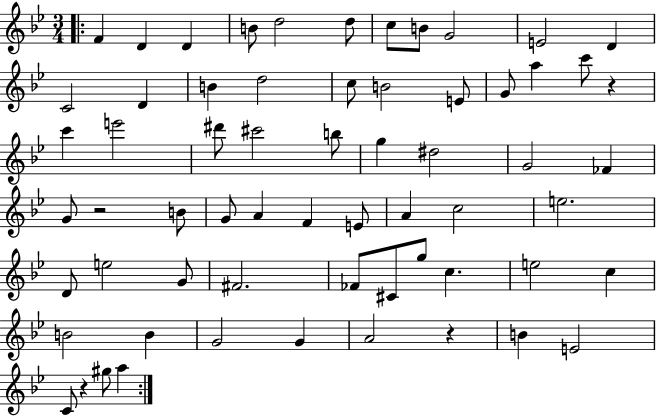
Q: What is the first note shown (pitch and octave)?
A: F4